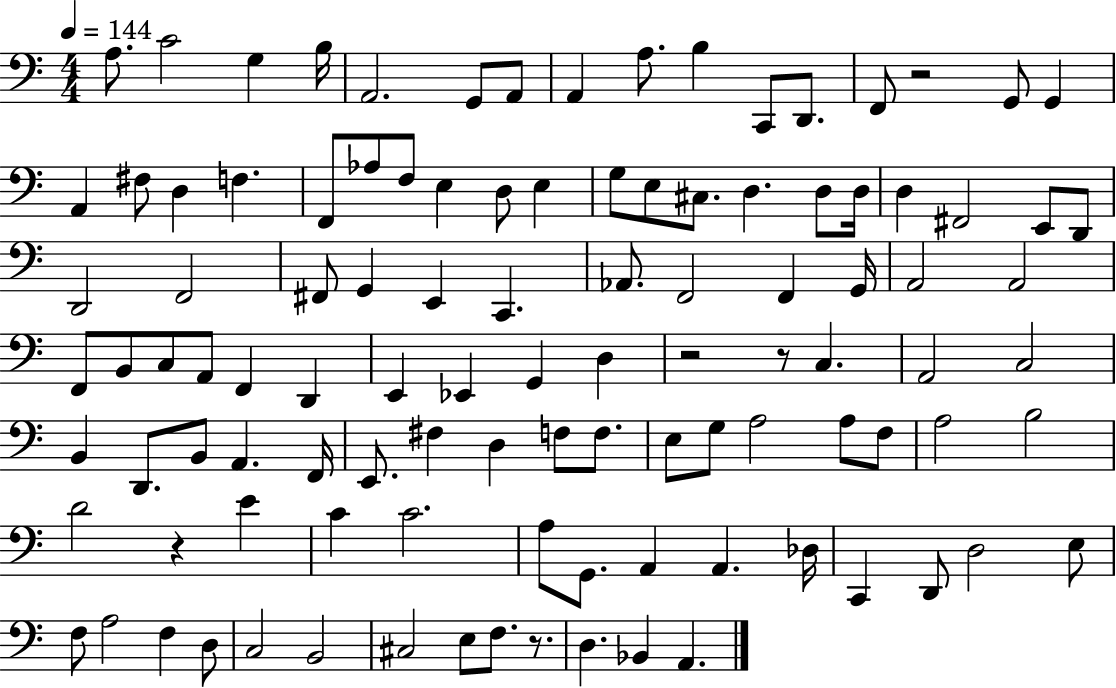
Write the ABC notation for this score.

X:1
T:
M:4/4
L:1/8
Q:1/4=144
K:C clef=bass
A,3/2 C4 G,2 B,/2 | A,,6 G,, A,, | A,,2 A,3/2 B,2 C,, D,,3/2 | F,, z4 G,, G,,2 |
A,,2 ^F, D,2 =F,3 | F,, _A, F, E,2 D, E,2 | G, E, ^C,3/2 D,3 D, D,/2 | D,2 ^F,,4 E,, D,, |
D,,4 F,,4 | ^F,, G,,2 E,,2 C,,3 | _A,,3/2 F,,4 F,,2 G,,/2 | A,,4 A,,4 |
F,, B,, C, A,, F,,2 D,,2 | E,,2 _E,,2 G,,2 D,2 | z4 z C,3 | A,,4 C,4 |
B,,2 D,,3/2 B,, A,,3 F,,/2 | E,,3/2 ^F,2 D,2 =F, =F,3/2 | E, G, A,4 A, F, | A,4 B,4 |
D4 z2 E2 | C2 C6 | A, G,,3/2 A,,2 A,,3 _D,/2 | C,,2 D,, D,4 E, |
F, A,4 F,2 D, | C,4 B,,4 | ^C,4 E, F,3/2 z3/2 | D,3 _B,,2 A,,3 |]